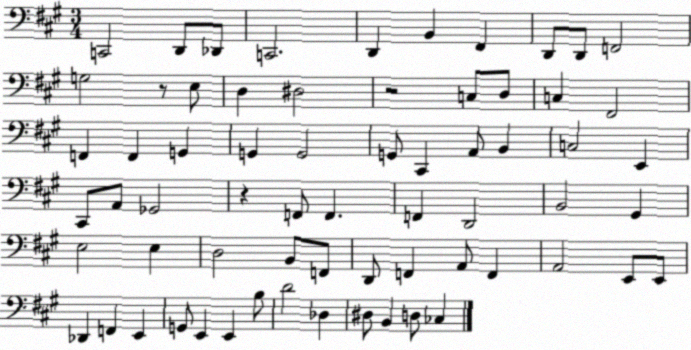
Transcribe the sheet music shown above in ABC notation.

X:1
T:
M:3/4
L:1/8
K:A clef=bass
=C,,4 D,, _D,, | =C,,6 | D,,2 B,,2 F,,2 | D,, D,, =F,,4 |
=G,4 z E, | D,2 ^D,4 | z4 =C, D, | =C,2 F,,4 |
=F,,2 =F,,2 =G,,2 | =G,,2 =G,,4 | =G,, C,,2 A,, B,,2 | =C,4 E,,2 |
C,, A,, _G,,4 | z2 =F,, =F,,3 | =F,,2 D,,4 | B,,4 G,,2 |
E,4 E,2 | D,4 B,, =F,, | D,, =F,,2 A,, =F,,2 | A,,4 E,, E,, |
_D,,2 =F,,2 E,,2 | =G,, E,,2 E,,2 B, | D4 _D,2 | ^D, B,,2 =D, _C,2 |]